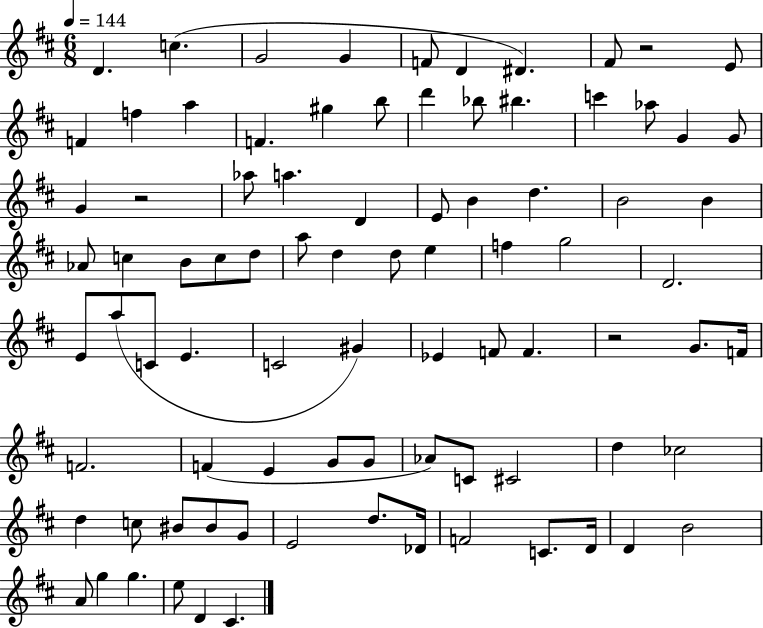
{
  \clef treble
  \numericTimeSignature
  \time 6/8
  \key d \major
  \tempo 4 = 144
  d'4. c''4.( | g'2 g'4 | f'8 d'4 dis'4.) | fis'8 r2 e'8 | \break f'4 f''4 a''4 | f'4. gis''4 b''8 | d'''4 bes''8 bis''4. | c'''4 aes''8 g'4 g'8 | \break g'4 r2 | aes''8 a''4. d'4 | e'8 b'4 d''4. | b'2 b'4 | \break aes'8 c''4 b'8 c''8 d''8 | a''8 d''4 d''8 e''4 | f''4 g''2 | d'2. | \break e'8 a''8( c'8 e'4. | c'2 gis'4) | ees'4 f'8 f'4. | r2 g'8. f'16 | \break f'2. | f'4( e'4 g'8 g'8 | aes'8) c'8 cis'2 | d''4 ces''2 | \break d''4 c''8 bis'8 bis'8 g'8 | e'2 d''8. des'16 | f'2 c'8. d'16 | d'4 b'2 | \break a'8 g''4 g''4. | e''8 d'4 cis'4. | \bar "|."
}